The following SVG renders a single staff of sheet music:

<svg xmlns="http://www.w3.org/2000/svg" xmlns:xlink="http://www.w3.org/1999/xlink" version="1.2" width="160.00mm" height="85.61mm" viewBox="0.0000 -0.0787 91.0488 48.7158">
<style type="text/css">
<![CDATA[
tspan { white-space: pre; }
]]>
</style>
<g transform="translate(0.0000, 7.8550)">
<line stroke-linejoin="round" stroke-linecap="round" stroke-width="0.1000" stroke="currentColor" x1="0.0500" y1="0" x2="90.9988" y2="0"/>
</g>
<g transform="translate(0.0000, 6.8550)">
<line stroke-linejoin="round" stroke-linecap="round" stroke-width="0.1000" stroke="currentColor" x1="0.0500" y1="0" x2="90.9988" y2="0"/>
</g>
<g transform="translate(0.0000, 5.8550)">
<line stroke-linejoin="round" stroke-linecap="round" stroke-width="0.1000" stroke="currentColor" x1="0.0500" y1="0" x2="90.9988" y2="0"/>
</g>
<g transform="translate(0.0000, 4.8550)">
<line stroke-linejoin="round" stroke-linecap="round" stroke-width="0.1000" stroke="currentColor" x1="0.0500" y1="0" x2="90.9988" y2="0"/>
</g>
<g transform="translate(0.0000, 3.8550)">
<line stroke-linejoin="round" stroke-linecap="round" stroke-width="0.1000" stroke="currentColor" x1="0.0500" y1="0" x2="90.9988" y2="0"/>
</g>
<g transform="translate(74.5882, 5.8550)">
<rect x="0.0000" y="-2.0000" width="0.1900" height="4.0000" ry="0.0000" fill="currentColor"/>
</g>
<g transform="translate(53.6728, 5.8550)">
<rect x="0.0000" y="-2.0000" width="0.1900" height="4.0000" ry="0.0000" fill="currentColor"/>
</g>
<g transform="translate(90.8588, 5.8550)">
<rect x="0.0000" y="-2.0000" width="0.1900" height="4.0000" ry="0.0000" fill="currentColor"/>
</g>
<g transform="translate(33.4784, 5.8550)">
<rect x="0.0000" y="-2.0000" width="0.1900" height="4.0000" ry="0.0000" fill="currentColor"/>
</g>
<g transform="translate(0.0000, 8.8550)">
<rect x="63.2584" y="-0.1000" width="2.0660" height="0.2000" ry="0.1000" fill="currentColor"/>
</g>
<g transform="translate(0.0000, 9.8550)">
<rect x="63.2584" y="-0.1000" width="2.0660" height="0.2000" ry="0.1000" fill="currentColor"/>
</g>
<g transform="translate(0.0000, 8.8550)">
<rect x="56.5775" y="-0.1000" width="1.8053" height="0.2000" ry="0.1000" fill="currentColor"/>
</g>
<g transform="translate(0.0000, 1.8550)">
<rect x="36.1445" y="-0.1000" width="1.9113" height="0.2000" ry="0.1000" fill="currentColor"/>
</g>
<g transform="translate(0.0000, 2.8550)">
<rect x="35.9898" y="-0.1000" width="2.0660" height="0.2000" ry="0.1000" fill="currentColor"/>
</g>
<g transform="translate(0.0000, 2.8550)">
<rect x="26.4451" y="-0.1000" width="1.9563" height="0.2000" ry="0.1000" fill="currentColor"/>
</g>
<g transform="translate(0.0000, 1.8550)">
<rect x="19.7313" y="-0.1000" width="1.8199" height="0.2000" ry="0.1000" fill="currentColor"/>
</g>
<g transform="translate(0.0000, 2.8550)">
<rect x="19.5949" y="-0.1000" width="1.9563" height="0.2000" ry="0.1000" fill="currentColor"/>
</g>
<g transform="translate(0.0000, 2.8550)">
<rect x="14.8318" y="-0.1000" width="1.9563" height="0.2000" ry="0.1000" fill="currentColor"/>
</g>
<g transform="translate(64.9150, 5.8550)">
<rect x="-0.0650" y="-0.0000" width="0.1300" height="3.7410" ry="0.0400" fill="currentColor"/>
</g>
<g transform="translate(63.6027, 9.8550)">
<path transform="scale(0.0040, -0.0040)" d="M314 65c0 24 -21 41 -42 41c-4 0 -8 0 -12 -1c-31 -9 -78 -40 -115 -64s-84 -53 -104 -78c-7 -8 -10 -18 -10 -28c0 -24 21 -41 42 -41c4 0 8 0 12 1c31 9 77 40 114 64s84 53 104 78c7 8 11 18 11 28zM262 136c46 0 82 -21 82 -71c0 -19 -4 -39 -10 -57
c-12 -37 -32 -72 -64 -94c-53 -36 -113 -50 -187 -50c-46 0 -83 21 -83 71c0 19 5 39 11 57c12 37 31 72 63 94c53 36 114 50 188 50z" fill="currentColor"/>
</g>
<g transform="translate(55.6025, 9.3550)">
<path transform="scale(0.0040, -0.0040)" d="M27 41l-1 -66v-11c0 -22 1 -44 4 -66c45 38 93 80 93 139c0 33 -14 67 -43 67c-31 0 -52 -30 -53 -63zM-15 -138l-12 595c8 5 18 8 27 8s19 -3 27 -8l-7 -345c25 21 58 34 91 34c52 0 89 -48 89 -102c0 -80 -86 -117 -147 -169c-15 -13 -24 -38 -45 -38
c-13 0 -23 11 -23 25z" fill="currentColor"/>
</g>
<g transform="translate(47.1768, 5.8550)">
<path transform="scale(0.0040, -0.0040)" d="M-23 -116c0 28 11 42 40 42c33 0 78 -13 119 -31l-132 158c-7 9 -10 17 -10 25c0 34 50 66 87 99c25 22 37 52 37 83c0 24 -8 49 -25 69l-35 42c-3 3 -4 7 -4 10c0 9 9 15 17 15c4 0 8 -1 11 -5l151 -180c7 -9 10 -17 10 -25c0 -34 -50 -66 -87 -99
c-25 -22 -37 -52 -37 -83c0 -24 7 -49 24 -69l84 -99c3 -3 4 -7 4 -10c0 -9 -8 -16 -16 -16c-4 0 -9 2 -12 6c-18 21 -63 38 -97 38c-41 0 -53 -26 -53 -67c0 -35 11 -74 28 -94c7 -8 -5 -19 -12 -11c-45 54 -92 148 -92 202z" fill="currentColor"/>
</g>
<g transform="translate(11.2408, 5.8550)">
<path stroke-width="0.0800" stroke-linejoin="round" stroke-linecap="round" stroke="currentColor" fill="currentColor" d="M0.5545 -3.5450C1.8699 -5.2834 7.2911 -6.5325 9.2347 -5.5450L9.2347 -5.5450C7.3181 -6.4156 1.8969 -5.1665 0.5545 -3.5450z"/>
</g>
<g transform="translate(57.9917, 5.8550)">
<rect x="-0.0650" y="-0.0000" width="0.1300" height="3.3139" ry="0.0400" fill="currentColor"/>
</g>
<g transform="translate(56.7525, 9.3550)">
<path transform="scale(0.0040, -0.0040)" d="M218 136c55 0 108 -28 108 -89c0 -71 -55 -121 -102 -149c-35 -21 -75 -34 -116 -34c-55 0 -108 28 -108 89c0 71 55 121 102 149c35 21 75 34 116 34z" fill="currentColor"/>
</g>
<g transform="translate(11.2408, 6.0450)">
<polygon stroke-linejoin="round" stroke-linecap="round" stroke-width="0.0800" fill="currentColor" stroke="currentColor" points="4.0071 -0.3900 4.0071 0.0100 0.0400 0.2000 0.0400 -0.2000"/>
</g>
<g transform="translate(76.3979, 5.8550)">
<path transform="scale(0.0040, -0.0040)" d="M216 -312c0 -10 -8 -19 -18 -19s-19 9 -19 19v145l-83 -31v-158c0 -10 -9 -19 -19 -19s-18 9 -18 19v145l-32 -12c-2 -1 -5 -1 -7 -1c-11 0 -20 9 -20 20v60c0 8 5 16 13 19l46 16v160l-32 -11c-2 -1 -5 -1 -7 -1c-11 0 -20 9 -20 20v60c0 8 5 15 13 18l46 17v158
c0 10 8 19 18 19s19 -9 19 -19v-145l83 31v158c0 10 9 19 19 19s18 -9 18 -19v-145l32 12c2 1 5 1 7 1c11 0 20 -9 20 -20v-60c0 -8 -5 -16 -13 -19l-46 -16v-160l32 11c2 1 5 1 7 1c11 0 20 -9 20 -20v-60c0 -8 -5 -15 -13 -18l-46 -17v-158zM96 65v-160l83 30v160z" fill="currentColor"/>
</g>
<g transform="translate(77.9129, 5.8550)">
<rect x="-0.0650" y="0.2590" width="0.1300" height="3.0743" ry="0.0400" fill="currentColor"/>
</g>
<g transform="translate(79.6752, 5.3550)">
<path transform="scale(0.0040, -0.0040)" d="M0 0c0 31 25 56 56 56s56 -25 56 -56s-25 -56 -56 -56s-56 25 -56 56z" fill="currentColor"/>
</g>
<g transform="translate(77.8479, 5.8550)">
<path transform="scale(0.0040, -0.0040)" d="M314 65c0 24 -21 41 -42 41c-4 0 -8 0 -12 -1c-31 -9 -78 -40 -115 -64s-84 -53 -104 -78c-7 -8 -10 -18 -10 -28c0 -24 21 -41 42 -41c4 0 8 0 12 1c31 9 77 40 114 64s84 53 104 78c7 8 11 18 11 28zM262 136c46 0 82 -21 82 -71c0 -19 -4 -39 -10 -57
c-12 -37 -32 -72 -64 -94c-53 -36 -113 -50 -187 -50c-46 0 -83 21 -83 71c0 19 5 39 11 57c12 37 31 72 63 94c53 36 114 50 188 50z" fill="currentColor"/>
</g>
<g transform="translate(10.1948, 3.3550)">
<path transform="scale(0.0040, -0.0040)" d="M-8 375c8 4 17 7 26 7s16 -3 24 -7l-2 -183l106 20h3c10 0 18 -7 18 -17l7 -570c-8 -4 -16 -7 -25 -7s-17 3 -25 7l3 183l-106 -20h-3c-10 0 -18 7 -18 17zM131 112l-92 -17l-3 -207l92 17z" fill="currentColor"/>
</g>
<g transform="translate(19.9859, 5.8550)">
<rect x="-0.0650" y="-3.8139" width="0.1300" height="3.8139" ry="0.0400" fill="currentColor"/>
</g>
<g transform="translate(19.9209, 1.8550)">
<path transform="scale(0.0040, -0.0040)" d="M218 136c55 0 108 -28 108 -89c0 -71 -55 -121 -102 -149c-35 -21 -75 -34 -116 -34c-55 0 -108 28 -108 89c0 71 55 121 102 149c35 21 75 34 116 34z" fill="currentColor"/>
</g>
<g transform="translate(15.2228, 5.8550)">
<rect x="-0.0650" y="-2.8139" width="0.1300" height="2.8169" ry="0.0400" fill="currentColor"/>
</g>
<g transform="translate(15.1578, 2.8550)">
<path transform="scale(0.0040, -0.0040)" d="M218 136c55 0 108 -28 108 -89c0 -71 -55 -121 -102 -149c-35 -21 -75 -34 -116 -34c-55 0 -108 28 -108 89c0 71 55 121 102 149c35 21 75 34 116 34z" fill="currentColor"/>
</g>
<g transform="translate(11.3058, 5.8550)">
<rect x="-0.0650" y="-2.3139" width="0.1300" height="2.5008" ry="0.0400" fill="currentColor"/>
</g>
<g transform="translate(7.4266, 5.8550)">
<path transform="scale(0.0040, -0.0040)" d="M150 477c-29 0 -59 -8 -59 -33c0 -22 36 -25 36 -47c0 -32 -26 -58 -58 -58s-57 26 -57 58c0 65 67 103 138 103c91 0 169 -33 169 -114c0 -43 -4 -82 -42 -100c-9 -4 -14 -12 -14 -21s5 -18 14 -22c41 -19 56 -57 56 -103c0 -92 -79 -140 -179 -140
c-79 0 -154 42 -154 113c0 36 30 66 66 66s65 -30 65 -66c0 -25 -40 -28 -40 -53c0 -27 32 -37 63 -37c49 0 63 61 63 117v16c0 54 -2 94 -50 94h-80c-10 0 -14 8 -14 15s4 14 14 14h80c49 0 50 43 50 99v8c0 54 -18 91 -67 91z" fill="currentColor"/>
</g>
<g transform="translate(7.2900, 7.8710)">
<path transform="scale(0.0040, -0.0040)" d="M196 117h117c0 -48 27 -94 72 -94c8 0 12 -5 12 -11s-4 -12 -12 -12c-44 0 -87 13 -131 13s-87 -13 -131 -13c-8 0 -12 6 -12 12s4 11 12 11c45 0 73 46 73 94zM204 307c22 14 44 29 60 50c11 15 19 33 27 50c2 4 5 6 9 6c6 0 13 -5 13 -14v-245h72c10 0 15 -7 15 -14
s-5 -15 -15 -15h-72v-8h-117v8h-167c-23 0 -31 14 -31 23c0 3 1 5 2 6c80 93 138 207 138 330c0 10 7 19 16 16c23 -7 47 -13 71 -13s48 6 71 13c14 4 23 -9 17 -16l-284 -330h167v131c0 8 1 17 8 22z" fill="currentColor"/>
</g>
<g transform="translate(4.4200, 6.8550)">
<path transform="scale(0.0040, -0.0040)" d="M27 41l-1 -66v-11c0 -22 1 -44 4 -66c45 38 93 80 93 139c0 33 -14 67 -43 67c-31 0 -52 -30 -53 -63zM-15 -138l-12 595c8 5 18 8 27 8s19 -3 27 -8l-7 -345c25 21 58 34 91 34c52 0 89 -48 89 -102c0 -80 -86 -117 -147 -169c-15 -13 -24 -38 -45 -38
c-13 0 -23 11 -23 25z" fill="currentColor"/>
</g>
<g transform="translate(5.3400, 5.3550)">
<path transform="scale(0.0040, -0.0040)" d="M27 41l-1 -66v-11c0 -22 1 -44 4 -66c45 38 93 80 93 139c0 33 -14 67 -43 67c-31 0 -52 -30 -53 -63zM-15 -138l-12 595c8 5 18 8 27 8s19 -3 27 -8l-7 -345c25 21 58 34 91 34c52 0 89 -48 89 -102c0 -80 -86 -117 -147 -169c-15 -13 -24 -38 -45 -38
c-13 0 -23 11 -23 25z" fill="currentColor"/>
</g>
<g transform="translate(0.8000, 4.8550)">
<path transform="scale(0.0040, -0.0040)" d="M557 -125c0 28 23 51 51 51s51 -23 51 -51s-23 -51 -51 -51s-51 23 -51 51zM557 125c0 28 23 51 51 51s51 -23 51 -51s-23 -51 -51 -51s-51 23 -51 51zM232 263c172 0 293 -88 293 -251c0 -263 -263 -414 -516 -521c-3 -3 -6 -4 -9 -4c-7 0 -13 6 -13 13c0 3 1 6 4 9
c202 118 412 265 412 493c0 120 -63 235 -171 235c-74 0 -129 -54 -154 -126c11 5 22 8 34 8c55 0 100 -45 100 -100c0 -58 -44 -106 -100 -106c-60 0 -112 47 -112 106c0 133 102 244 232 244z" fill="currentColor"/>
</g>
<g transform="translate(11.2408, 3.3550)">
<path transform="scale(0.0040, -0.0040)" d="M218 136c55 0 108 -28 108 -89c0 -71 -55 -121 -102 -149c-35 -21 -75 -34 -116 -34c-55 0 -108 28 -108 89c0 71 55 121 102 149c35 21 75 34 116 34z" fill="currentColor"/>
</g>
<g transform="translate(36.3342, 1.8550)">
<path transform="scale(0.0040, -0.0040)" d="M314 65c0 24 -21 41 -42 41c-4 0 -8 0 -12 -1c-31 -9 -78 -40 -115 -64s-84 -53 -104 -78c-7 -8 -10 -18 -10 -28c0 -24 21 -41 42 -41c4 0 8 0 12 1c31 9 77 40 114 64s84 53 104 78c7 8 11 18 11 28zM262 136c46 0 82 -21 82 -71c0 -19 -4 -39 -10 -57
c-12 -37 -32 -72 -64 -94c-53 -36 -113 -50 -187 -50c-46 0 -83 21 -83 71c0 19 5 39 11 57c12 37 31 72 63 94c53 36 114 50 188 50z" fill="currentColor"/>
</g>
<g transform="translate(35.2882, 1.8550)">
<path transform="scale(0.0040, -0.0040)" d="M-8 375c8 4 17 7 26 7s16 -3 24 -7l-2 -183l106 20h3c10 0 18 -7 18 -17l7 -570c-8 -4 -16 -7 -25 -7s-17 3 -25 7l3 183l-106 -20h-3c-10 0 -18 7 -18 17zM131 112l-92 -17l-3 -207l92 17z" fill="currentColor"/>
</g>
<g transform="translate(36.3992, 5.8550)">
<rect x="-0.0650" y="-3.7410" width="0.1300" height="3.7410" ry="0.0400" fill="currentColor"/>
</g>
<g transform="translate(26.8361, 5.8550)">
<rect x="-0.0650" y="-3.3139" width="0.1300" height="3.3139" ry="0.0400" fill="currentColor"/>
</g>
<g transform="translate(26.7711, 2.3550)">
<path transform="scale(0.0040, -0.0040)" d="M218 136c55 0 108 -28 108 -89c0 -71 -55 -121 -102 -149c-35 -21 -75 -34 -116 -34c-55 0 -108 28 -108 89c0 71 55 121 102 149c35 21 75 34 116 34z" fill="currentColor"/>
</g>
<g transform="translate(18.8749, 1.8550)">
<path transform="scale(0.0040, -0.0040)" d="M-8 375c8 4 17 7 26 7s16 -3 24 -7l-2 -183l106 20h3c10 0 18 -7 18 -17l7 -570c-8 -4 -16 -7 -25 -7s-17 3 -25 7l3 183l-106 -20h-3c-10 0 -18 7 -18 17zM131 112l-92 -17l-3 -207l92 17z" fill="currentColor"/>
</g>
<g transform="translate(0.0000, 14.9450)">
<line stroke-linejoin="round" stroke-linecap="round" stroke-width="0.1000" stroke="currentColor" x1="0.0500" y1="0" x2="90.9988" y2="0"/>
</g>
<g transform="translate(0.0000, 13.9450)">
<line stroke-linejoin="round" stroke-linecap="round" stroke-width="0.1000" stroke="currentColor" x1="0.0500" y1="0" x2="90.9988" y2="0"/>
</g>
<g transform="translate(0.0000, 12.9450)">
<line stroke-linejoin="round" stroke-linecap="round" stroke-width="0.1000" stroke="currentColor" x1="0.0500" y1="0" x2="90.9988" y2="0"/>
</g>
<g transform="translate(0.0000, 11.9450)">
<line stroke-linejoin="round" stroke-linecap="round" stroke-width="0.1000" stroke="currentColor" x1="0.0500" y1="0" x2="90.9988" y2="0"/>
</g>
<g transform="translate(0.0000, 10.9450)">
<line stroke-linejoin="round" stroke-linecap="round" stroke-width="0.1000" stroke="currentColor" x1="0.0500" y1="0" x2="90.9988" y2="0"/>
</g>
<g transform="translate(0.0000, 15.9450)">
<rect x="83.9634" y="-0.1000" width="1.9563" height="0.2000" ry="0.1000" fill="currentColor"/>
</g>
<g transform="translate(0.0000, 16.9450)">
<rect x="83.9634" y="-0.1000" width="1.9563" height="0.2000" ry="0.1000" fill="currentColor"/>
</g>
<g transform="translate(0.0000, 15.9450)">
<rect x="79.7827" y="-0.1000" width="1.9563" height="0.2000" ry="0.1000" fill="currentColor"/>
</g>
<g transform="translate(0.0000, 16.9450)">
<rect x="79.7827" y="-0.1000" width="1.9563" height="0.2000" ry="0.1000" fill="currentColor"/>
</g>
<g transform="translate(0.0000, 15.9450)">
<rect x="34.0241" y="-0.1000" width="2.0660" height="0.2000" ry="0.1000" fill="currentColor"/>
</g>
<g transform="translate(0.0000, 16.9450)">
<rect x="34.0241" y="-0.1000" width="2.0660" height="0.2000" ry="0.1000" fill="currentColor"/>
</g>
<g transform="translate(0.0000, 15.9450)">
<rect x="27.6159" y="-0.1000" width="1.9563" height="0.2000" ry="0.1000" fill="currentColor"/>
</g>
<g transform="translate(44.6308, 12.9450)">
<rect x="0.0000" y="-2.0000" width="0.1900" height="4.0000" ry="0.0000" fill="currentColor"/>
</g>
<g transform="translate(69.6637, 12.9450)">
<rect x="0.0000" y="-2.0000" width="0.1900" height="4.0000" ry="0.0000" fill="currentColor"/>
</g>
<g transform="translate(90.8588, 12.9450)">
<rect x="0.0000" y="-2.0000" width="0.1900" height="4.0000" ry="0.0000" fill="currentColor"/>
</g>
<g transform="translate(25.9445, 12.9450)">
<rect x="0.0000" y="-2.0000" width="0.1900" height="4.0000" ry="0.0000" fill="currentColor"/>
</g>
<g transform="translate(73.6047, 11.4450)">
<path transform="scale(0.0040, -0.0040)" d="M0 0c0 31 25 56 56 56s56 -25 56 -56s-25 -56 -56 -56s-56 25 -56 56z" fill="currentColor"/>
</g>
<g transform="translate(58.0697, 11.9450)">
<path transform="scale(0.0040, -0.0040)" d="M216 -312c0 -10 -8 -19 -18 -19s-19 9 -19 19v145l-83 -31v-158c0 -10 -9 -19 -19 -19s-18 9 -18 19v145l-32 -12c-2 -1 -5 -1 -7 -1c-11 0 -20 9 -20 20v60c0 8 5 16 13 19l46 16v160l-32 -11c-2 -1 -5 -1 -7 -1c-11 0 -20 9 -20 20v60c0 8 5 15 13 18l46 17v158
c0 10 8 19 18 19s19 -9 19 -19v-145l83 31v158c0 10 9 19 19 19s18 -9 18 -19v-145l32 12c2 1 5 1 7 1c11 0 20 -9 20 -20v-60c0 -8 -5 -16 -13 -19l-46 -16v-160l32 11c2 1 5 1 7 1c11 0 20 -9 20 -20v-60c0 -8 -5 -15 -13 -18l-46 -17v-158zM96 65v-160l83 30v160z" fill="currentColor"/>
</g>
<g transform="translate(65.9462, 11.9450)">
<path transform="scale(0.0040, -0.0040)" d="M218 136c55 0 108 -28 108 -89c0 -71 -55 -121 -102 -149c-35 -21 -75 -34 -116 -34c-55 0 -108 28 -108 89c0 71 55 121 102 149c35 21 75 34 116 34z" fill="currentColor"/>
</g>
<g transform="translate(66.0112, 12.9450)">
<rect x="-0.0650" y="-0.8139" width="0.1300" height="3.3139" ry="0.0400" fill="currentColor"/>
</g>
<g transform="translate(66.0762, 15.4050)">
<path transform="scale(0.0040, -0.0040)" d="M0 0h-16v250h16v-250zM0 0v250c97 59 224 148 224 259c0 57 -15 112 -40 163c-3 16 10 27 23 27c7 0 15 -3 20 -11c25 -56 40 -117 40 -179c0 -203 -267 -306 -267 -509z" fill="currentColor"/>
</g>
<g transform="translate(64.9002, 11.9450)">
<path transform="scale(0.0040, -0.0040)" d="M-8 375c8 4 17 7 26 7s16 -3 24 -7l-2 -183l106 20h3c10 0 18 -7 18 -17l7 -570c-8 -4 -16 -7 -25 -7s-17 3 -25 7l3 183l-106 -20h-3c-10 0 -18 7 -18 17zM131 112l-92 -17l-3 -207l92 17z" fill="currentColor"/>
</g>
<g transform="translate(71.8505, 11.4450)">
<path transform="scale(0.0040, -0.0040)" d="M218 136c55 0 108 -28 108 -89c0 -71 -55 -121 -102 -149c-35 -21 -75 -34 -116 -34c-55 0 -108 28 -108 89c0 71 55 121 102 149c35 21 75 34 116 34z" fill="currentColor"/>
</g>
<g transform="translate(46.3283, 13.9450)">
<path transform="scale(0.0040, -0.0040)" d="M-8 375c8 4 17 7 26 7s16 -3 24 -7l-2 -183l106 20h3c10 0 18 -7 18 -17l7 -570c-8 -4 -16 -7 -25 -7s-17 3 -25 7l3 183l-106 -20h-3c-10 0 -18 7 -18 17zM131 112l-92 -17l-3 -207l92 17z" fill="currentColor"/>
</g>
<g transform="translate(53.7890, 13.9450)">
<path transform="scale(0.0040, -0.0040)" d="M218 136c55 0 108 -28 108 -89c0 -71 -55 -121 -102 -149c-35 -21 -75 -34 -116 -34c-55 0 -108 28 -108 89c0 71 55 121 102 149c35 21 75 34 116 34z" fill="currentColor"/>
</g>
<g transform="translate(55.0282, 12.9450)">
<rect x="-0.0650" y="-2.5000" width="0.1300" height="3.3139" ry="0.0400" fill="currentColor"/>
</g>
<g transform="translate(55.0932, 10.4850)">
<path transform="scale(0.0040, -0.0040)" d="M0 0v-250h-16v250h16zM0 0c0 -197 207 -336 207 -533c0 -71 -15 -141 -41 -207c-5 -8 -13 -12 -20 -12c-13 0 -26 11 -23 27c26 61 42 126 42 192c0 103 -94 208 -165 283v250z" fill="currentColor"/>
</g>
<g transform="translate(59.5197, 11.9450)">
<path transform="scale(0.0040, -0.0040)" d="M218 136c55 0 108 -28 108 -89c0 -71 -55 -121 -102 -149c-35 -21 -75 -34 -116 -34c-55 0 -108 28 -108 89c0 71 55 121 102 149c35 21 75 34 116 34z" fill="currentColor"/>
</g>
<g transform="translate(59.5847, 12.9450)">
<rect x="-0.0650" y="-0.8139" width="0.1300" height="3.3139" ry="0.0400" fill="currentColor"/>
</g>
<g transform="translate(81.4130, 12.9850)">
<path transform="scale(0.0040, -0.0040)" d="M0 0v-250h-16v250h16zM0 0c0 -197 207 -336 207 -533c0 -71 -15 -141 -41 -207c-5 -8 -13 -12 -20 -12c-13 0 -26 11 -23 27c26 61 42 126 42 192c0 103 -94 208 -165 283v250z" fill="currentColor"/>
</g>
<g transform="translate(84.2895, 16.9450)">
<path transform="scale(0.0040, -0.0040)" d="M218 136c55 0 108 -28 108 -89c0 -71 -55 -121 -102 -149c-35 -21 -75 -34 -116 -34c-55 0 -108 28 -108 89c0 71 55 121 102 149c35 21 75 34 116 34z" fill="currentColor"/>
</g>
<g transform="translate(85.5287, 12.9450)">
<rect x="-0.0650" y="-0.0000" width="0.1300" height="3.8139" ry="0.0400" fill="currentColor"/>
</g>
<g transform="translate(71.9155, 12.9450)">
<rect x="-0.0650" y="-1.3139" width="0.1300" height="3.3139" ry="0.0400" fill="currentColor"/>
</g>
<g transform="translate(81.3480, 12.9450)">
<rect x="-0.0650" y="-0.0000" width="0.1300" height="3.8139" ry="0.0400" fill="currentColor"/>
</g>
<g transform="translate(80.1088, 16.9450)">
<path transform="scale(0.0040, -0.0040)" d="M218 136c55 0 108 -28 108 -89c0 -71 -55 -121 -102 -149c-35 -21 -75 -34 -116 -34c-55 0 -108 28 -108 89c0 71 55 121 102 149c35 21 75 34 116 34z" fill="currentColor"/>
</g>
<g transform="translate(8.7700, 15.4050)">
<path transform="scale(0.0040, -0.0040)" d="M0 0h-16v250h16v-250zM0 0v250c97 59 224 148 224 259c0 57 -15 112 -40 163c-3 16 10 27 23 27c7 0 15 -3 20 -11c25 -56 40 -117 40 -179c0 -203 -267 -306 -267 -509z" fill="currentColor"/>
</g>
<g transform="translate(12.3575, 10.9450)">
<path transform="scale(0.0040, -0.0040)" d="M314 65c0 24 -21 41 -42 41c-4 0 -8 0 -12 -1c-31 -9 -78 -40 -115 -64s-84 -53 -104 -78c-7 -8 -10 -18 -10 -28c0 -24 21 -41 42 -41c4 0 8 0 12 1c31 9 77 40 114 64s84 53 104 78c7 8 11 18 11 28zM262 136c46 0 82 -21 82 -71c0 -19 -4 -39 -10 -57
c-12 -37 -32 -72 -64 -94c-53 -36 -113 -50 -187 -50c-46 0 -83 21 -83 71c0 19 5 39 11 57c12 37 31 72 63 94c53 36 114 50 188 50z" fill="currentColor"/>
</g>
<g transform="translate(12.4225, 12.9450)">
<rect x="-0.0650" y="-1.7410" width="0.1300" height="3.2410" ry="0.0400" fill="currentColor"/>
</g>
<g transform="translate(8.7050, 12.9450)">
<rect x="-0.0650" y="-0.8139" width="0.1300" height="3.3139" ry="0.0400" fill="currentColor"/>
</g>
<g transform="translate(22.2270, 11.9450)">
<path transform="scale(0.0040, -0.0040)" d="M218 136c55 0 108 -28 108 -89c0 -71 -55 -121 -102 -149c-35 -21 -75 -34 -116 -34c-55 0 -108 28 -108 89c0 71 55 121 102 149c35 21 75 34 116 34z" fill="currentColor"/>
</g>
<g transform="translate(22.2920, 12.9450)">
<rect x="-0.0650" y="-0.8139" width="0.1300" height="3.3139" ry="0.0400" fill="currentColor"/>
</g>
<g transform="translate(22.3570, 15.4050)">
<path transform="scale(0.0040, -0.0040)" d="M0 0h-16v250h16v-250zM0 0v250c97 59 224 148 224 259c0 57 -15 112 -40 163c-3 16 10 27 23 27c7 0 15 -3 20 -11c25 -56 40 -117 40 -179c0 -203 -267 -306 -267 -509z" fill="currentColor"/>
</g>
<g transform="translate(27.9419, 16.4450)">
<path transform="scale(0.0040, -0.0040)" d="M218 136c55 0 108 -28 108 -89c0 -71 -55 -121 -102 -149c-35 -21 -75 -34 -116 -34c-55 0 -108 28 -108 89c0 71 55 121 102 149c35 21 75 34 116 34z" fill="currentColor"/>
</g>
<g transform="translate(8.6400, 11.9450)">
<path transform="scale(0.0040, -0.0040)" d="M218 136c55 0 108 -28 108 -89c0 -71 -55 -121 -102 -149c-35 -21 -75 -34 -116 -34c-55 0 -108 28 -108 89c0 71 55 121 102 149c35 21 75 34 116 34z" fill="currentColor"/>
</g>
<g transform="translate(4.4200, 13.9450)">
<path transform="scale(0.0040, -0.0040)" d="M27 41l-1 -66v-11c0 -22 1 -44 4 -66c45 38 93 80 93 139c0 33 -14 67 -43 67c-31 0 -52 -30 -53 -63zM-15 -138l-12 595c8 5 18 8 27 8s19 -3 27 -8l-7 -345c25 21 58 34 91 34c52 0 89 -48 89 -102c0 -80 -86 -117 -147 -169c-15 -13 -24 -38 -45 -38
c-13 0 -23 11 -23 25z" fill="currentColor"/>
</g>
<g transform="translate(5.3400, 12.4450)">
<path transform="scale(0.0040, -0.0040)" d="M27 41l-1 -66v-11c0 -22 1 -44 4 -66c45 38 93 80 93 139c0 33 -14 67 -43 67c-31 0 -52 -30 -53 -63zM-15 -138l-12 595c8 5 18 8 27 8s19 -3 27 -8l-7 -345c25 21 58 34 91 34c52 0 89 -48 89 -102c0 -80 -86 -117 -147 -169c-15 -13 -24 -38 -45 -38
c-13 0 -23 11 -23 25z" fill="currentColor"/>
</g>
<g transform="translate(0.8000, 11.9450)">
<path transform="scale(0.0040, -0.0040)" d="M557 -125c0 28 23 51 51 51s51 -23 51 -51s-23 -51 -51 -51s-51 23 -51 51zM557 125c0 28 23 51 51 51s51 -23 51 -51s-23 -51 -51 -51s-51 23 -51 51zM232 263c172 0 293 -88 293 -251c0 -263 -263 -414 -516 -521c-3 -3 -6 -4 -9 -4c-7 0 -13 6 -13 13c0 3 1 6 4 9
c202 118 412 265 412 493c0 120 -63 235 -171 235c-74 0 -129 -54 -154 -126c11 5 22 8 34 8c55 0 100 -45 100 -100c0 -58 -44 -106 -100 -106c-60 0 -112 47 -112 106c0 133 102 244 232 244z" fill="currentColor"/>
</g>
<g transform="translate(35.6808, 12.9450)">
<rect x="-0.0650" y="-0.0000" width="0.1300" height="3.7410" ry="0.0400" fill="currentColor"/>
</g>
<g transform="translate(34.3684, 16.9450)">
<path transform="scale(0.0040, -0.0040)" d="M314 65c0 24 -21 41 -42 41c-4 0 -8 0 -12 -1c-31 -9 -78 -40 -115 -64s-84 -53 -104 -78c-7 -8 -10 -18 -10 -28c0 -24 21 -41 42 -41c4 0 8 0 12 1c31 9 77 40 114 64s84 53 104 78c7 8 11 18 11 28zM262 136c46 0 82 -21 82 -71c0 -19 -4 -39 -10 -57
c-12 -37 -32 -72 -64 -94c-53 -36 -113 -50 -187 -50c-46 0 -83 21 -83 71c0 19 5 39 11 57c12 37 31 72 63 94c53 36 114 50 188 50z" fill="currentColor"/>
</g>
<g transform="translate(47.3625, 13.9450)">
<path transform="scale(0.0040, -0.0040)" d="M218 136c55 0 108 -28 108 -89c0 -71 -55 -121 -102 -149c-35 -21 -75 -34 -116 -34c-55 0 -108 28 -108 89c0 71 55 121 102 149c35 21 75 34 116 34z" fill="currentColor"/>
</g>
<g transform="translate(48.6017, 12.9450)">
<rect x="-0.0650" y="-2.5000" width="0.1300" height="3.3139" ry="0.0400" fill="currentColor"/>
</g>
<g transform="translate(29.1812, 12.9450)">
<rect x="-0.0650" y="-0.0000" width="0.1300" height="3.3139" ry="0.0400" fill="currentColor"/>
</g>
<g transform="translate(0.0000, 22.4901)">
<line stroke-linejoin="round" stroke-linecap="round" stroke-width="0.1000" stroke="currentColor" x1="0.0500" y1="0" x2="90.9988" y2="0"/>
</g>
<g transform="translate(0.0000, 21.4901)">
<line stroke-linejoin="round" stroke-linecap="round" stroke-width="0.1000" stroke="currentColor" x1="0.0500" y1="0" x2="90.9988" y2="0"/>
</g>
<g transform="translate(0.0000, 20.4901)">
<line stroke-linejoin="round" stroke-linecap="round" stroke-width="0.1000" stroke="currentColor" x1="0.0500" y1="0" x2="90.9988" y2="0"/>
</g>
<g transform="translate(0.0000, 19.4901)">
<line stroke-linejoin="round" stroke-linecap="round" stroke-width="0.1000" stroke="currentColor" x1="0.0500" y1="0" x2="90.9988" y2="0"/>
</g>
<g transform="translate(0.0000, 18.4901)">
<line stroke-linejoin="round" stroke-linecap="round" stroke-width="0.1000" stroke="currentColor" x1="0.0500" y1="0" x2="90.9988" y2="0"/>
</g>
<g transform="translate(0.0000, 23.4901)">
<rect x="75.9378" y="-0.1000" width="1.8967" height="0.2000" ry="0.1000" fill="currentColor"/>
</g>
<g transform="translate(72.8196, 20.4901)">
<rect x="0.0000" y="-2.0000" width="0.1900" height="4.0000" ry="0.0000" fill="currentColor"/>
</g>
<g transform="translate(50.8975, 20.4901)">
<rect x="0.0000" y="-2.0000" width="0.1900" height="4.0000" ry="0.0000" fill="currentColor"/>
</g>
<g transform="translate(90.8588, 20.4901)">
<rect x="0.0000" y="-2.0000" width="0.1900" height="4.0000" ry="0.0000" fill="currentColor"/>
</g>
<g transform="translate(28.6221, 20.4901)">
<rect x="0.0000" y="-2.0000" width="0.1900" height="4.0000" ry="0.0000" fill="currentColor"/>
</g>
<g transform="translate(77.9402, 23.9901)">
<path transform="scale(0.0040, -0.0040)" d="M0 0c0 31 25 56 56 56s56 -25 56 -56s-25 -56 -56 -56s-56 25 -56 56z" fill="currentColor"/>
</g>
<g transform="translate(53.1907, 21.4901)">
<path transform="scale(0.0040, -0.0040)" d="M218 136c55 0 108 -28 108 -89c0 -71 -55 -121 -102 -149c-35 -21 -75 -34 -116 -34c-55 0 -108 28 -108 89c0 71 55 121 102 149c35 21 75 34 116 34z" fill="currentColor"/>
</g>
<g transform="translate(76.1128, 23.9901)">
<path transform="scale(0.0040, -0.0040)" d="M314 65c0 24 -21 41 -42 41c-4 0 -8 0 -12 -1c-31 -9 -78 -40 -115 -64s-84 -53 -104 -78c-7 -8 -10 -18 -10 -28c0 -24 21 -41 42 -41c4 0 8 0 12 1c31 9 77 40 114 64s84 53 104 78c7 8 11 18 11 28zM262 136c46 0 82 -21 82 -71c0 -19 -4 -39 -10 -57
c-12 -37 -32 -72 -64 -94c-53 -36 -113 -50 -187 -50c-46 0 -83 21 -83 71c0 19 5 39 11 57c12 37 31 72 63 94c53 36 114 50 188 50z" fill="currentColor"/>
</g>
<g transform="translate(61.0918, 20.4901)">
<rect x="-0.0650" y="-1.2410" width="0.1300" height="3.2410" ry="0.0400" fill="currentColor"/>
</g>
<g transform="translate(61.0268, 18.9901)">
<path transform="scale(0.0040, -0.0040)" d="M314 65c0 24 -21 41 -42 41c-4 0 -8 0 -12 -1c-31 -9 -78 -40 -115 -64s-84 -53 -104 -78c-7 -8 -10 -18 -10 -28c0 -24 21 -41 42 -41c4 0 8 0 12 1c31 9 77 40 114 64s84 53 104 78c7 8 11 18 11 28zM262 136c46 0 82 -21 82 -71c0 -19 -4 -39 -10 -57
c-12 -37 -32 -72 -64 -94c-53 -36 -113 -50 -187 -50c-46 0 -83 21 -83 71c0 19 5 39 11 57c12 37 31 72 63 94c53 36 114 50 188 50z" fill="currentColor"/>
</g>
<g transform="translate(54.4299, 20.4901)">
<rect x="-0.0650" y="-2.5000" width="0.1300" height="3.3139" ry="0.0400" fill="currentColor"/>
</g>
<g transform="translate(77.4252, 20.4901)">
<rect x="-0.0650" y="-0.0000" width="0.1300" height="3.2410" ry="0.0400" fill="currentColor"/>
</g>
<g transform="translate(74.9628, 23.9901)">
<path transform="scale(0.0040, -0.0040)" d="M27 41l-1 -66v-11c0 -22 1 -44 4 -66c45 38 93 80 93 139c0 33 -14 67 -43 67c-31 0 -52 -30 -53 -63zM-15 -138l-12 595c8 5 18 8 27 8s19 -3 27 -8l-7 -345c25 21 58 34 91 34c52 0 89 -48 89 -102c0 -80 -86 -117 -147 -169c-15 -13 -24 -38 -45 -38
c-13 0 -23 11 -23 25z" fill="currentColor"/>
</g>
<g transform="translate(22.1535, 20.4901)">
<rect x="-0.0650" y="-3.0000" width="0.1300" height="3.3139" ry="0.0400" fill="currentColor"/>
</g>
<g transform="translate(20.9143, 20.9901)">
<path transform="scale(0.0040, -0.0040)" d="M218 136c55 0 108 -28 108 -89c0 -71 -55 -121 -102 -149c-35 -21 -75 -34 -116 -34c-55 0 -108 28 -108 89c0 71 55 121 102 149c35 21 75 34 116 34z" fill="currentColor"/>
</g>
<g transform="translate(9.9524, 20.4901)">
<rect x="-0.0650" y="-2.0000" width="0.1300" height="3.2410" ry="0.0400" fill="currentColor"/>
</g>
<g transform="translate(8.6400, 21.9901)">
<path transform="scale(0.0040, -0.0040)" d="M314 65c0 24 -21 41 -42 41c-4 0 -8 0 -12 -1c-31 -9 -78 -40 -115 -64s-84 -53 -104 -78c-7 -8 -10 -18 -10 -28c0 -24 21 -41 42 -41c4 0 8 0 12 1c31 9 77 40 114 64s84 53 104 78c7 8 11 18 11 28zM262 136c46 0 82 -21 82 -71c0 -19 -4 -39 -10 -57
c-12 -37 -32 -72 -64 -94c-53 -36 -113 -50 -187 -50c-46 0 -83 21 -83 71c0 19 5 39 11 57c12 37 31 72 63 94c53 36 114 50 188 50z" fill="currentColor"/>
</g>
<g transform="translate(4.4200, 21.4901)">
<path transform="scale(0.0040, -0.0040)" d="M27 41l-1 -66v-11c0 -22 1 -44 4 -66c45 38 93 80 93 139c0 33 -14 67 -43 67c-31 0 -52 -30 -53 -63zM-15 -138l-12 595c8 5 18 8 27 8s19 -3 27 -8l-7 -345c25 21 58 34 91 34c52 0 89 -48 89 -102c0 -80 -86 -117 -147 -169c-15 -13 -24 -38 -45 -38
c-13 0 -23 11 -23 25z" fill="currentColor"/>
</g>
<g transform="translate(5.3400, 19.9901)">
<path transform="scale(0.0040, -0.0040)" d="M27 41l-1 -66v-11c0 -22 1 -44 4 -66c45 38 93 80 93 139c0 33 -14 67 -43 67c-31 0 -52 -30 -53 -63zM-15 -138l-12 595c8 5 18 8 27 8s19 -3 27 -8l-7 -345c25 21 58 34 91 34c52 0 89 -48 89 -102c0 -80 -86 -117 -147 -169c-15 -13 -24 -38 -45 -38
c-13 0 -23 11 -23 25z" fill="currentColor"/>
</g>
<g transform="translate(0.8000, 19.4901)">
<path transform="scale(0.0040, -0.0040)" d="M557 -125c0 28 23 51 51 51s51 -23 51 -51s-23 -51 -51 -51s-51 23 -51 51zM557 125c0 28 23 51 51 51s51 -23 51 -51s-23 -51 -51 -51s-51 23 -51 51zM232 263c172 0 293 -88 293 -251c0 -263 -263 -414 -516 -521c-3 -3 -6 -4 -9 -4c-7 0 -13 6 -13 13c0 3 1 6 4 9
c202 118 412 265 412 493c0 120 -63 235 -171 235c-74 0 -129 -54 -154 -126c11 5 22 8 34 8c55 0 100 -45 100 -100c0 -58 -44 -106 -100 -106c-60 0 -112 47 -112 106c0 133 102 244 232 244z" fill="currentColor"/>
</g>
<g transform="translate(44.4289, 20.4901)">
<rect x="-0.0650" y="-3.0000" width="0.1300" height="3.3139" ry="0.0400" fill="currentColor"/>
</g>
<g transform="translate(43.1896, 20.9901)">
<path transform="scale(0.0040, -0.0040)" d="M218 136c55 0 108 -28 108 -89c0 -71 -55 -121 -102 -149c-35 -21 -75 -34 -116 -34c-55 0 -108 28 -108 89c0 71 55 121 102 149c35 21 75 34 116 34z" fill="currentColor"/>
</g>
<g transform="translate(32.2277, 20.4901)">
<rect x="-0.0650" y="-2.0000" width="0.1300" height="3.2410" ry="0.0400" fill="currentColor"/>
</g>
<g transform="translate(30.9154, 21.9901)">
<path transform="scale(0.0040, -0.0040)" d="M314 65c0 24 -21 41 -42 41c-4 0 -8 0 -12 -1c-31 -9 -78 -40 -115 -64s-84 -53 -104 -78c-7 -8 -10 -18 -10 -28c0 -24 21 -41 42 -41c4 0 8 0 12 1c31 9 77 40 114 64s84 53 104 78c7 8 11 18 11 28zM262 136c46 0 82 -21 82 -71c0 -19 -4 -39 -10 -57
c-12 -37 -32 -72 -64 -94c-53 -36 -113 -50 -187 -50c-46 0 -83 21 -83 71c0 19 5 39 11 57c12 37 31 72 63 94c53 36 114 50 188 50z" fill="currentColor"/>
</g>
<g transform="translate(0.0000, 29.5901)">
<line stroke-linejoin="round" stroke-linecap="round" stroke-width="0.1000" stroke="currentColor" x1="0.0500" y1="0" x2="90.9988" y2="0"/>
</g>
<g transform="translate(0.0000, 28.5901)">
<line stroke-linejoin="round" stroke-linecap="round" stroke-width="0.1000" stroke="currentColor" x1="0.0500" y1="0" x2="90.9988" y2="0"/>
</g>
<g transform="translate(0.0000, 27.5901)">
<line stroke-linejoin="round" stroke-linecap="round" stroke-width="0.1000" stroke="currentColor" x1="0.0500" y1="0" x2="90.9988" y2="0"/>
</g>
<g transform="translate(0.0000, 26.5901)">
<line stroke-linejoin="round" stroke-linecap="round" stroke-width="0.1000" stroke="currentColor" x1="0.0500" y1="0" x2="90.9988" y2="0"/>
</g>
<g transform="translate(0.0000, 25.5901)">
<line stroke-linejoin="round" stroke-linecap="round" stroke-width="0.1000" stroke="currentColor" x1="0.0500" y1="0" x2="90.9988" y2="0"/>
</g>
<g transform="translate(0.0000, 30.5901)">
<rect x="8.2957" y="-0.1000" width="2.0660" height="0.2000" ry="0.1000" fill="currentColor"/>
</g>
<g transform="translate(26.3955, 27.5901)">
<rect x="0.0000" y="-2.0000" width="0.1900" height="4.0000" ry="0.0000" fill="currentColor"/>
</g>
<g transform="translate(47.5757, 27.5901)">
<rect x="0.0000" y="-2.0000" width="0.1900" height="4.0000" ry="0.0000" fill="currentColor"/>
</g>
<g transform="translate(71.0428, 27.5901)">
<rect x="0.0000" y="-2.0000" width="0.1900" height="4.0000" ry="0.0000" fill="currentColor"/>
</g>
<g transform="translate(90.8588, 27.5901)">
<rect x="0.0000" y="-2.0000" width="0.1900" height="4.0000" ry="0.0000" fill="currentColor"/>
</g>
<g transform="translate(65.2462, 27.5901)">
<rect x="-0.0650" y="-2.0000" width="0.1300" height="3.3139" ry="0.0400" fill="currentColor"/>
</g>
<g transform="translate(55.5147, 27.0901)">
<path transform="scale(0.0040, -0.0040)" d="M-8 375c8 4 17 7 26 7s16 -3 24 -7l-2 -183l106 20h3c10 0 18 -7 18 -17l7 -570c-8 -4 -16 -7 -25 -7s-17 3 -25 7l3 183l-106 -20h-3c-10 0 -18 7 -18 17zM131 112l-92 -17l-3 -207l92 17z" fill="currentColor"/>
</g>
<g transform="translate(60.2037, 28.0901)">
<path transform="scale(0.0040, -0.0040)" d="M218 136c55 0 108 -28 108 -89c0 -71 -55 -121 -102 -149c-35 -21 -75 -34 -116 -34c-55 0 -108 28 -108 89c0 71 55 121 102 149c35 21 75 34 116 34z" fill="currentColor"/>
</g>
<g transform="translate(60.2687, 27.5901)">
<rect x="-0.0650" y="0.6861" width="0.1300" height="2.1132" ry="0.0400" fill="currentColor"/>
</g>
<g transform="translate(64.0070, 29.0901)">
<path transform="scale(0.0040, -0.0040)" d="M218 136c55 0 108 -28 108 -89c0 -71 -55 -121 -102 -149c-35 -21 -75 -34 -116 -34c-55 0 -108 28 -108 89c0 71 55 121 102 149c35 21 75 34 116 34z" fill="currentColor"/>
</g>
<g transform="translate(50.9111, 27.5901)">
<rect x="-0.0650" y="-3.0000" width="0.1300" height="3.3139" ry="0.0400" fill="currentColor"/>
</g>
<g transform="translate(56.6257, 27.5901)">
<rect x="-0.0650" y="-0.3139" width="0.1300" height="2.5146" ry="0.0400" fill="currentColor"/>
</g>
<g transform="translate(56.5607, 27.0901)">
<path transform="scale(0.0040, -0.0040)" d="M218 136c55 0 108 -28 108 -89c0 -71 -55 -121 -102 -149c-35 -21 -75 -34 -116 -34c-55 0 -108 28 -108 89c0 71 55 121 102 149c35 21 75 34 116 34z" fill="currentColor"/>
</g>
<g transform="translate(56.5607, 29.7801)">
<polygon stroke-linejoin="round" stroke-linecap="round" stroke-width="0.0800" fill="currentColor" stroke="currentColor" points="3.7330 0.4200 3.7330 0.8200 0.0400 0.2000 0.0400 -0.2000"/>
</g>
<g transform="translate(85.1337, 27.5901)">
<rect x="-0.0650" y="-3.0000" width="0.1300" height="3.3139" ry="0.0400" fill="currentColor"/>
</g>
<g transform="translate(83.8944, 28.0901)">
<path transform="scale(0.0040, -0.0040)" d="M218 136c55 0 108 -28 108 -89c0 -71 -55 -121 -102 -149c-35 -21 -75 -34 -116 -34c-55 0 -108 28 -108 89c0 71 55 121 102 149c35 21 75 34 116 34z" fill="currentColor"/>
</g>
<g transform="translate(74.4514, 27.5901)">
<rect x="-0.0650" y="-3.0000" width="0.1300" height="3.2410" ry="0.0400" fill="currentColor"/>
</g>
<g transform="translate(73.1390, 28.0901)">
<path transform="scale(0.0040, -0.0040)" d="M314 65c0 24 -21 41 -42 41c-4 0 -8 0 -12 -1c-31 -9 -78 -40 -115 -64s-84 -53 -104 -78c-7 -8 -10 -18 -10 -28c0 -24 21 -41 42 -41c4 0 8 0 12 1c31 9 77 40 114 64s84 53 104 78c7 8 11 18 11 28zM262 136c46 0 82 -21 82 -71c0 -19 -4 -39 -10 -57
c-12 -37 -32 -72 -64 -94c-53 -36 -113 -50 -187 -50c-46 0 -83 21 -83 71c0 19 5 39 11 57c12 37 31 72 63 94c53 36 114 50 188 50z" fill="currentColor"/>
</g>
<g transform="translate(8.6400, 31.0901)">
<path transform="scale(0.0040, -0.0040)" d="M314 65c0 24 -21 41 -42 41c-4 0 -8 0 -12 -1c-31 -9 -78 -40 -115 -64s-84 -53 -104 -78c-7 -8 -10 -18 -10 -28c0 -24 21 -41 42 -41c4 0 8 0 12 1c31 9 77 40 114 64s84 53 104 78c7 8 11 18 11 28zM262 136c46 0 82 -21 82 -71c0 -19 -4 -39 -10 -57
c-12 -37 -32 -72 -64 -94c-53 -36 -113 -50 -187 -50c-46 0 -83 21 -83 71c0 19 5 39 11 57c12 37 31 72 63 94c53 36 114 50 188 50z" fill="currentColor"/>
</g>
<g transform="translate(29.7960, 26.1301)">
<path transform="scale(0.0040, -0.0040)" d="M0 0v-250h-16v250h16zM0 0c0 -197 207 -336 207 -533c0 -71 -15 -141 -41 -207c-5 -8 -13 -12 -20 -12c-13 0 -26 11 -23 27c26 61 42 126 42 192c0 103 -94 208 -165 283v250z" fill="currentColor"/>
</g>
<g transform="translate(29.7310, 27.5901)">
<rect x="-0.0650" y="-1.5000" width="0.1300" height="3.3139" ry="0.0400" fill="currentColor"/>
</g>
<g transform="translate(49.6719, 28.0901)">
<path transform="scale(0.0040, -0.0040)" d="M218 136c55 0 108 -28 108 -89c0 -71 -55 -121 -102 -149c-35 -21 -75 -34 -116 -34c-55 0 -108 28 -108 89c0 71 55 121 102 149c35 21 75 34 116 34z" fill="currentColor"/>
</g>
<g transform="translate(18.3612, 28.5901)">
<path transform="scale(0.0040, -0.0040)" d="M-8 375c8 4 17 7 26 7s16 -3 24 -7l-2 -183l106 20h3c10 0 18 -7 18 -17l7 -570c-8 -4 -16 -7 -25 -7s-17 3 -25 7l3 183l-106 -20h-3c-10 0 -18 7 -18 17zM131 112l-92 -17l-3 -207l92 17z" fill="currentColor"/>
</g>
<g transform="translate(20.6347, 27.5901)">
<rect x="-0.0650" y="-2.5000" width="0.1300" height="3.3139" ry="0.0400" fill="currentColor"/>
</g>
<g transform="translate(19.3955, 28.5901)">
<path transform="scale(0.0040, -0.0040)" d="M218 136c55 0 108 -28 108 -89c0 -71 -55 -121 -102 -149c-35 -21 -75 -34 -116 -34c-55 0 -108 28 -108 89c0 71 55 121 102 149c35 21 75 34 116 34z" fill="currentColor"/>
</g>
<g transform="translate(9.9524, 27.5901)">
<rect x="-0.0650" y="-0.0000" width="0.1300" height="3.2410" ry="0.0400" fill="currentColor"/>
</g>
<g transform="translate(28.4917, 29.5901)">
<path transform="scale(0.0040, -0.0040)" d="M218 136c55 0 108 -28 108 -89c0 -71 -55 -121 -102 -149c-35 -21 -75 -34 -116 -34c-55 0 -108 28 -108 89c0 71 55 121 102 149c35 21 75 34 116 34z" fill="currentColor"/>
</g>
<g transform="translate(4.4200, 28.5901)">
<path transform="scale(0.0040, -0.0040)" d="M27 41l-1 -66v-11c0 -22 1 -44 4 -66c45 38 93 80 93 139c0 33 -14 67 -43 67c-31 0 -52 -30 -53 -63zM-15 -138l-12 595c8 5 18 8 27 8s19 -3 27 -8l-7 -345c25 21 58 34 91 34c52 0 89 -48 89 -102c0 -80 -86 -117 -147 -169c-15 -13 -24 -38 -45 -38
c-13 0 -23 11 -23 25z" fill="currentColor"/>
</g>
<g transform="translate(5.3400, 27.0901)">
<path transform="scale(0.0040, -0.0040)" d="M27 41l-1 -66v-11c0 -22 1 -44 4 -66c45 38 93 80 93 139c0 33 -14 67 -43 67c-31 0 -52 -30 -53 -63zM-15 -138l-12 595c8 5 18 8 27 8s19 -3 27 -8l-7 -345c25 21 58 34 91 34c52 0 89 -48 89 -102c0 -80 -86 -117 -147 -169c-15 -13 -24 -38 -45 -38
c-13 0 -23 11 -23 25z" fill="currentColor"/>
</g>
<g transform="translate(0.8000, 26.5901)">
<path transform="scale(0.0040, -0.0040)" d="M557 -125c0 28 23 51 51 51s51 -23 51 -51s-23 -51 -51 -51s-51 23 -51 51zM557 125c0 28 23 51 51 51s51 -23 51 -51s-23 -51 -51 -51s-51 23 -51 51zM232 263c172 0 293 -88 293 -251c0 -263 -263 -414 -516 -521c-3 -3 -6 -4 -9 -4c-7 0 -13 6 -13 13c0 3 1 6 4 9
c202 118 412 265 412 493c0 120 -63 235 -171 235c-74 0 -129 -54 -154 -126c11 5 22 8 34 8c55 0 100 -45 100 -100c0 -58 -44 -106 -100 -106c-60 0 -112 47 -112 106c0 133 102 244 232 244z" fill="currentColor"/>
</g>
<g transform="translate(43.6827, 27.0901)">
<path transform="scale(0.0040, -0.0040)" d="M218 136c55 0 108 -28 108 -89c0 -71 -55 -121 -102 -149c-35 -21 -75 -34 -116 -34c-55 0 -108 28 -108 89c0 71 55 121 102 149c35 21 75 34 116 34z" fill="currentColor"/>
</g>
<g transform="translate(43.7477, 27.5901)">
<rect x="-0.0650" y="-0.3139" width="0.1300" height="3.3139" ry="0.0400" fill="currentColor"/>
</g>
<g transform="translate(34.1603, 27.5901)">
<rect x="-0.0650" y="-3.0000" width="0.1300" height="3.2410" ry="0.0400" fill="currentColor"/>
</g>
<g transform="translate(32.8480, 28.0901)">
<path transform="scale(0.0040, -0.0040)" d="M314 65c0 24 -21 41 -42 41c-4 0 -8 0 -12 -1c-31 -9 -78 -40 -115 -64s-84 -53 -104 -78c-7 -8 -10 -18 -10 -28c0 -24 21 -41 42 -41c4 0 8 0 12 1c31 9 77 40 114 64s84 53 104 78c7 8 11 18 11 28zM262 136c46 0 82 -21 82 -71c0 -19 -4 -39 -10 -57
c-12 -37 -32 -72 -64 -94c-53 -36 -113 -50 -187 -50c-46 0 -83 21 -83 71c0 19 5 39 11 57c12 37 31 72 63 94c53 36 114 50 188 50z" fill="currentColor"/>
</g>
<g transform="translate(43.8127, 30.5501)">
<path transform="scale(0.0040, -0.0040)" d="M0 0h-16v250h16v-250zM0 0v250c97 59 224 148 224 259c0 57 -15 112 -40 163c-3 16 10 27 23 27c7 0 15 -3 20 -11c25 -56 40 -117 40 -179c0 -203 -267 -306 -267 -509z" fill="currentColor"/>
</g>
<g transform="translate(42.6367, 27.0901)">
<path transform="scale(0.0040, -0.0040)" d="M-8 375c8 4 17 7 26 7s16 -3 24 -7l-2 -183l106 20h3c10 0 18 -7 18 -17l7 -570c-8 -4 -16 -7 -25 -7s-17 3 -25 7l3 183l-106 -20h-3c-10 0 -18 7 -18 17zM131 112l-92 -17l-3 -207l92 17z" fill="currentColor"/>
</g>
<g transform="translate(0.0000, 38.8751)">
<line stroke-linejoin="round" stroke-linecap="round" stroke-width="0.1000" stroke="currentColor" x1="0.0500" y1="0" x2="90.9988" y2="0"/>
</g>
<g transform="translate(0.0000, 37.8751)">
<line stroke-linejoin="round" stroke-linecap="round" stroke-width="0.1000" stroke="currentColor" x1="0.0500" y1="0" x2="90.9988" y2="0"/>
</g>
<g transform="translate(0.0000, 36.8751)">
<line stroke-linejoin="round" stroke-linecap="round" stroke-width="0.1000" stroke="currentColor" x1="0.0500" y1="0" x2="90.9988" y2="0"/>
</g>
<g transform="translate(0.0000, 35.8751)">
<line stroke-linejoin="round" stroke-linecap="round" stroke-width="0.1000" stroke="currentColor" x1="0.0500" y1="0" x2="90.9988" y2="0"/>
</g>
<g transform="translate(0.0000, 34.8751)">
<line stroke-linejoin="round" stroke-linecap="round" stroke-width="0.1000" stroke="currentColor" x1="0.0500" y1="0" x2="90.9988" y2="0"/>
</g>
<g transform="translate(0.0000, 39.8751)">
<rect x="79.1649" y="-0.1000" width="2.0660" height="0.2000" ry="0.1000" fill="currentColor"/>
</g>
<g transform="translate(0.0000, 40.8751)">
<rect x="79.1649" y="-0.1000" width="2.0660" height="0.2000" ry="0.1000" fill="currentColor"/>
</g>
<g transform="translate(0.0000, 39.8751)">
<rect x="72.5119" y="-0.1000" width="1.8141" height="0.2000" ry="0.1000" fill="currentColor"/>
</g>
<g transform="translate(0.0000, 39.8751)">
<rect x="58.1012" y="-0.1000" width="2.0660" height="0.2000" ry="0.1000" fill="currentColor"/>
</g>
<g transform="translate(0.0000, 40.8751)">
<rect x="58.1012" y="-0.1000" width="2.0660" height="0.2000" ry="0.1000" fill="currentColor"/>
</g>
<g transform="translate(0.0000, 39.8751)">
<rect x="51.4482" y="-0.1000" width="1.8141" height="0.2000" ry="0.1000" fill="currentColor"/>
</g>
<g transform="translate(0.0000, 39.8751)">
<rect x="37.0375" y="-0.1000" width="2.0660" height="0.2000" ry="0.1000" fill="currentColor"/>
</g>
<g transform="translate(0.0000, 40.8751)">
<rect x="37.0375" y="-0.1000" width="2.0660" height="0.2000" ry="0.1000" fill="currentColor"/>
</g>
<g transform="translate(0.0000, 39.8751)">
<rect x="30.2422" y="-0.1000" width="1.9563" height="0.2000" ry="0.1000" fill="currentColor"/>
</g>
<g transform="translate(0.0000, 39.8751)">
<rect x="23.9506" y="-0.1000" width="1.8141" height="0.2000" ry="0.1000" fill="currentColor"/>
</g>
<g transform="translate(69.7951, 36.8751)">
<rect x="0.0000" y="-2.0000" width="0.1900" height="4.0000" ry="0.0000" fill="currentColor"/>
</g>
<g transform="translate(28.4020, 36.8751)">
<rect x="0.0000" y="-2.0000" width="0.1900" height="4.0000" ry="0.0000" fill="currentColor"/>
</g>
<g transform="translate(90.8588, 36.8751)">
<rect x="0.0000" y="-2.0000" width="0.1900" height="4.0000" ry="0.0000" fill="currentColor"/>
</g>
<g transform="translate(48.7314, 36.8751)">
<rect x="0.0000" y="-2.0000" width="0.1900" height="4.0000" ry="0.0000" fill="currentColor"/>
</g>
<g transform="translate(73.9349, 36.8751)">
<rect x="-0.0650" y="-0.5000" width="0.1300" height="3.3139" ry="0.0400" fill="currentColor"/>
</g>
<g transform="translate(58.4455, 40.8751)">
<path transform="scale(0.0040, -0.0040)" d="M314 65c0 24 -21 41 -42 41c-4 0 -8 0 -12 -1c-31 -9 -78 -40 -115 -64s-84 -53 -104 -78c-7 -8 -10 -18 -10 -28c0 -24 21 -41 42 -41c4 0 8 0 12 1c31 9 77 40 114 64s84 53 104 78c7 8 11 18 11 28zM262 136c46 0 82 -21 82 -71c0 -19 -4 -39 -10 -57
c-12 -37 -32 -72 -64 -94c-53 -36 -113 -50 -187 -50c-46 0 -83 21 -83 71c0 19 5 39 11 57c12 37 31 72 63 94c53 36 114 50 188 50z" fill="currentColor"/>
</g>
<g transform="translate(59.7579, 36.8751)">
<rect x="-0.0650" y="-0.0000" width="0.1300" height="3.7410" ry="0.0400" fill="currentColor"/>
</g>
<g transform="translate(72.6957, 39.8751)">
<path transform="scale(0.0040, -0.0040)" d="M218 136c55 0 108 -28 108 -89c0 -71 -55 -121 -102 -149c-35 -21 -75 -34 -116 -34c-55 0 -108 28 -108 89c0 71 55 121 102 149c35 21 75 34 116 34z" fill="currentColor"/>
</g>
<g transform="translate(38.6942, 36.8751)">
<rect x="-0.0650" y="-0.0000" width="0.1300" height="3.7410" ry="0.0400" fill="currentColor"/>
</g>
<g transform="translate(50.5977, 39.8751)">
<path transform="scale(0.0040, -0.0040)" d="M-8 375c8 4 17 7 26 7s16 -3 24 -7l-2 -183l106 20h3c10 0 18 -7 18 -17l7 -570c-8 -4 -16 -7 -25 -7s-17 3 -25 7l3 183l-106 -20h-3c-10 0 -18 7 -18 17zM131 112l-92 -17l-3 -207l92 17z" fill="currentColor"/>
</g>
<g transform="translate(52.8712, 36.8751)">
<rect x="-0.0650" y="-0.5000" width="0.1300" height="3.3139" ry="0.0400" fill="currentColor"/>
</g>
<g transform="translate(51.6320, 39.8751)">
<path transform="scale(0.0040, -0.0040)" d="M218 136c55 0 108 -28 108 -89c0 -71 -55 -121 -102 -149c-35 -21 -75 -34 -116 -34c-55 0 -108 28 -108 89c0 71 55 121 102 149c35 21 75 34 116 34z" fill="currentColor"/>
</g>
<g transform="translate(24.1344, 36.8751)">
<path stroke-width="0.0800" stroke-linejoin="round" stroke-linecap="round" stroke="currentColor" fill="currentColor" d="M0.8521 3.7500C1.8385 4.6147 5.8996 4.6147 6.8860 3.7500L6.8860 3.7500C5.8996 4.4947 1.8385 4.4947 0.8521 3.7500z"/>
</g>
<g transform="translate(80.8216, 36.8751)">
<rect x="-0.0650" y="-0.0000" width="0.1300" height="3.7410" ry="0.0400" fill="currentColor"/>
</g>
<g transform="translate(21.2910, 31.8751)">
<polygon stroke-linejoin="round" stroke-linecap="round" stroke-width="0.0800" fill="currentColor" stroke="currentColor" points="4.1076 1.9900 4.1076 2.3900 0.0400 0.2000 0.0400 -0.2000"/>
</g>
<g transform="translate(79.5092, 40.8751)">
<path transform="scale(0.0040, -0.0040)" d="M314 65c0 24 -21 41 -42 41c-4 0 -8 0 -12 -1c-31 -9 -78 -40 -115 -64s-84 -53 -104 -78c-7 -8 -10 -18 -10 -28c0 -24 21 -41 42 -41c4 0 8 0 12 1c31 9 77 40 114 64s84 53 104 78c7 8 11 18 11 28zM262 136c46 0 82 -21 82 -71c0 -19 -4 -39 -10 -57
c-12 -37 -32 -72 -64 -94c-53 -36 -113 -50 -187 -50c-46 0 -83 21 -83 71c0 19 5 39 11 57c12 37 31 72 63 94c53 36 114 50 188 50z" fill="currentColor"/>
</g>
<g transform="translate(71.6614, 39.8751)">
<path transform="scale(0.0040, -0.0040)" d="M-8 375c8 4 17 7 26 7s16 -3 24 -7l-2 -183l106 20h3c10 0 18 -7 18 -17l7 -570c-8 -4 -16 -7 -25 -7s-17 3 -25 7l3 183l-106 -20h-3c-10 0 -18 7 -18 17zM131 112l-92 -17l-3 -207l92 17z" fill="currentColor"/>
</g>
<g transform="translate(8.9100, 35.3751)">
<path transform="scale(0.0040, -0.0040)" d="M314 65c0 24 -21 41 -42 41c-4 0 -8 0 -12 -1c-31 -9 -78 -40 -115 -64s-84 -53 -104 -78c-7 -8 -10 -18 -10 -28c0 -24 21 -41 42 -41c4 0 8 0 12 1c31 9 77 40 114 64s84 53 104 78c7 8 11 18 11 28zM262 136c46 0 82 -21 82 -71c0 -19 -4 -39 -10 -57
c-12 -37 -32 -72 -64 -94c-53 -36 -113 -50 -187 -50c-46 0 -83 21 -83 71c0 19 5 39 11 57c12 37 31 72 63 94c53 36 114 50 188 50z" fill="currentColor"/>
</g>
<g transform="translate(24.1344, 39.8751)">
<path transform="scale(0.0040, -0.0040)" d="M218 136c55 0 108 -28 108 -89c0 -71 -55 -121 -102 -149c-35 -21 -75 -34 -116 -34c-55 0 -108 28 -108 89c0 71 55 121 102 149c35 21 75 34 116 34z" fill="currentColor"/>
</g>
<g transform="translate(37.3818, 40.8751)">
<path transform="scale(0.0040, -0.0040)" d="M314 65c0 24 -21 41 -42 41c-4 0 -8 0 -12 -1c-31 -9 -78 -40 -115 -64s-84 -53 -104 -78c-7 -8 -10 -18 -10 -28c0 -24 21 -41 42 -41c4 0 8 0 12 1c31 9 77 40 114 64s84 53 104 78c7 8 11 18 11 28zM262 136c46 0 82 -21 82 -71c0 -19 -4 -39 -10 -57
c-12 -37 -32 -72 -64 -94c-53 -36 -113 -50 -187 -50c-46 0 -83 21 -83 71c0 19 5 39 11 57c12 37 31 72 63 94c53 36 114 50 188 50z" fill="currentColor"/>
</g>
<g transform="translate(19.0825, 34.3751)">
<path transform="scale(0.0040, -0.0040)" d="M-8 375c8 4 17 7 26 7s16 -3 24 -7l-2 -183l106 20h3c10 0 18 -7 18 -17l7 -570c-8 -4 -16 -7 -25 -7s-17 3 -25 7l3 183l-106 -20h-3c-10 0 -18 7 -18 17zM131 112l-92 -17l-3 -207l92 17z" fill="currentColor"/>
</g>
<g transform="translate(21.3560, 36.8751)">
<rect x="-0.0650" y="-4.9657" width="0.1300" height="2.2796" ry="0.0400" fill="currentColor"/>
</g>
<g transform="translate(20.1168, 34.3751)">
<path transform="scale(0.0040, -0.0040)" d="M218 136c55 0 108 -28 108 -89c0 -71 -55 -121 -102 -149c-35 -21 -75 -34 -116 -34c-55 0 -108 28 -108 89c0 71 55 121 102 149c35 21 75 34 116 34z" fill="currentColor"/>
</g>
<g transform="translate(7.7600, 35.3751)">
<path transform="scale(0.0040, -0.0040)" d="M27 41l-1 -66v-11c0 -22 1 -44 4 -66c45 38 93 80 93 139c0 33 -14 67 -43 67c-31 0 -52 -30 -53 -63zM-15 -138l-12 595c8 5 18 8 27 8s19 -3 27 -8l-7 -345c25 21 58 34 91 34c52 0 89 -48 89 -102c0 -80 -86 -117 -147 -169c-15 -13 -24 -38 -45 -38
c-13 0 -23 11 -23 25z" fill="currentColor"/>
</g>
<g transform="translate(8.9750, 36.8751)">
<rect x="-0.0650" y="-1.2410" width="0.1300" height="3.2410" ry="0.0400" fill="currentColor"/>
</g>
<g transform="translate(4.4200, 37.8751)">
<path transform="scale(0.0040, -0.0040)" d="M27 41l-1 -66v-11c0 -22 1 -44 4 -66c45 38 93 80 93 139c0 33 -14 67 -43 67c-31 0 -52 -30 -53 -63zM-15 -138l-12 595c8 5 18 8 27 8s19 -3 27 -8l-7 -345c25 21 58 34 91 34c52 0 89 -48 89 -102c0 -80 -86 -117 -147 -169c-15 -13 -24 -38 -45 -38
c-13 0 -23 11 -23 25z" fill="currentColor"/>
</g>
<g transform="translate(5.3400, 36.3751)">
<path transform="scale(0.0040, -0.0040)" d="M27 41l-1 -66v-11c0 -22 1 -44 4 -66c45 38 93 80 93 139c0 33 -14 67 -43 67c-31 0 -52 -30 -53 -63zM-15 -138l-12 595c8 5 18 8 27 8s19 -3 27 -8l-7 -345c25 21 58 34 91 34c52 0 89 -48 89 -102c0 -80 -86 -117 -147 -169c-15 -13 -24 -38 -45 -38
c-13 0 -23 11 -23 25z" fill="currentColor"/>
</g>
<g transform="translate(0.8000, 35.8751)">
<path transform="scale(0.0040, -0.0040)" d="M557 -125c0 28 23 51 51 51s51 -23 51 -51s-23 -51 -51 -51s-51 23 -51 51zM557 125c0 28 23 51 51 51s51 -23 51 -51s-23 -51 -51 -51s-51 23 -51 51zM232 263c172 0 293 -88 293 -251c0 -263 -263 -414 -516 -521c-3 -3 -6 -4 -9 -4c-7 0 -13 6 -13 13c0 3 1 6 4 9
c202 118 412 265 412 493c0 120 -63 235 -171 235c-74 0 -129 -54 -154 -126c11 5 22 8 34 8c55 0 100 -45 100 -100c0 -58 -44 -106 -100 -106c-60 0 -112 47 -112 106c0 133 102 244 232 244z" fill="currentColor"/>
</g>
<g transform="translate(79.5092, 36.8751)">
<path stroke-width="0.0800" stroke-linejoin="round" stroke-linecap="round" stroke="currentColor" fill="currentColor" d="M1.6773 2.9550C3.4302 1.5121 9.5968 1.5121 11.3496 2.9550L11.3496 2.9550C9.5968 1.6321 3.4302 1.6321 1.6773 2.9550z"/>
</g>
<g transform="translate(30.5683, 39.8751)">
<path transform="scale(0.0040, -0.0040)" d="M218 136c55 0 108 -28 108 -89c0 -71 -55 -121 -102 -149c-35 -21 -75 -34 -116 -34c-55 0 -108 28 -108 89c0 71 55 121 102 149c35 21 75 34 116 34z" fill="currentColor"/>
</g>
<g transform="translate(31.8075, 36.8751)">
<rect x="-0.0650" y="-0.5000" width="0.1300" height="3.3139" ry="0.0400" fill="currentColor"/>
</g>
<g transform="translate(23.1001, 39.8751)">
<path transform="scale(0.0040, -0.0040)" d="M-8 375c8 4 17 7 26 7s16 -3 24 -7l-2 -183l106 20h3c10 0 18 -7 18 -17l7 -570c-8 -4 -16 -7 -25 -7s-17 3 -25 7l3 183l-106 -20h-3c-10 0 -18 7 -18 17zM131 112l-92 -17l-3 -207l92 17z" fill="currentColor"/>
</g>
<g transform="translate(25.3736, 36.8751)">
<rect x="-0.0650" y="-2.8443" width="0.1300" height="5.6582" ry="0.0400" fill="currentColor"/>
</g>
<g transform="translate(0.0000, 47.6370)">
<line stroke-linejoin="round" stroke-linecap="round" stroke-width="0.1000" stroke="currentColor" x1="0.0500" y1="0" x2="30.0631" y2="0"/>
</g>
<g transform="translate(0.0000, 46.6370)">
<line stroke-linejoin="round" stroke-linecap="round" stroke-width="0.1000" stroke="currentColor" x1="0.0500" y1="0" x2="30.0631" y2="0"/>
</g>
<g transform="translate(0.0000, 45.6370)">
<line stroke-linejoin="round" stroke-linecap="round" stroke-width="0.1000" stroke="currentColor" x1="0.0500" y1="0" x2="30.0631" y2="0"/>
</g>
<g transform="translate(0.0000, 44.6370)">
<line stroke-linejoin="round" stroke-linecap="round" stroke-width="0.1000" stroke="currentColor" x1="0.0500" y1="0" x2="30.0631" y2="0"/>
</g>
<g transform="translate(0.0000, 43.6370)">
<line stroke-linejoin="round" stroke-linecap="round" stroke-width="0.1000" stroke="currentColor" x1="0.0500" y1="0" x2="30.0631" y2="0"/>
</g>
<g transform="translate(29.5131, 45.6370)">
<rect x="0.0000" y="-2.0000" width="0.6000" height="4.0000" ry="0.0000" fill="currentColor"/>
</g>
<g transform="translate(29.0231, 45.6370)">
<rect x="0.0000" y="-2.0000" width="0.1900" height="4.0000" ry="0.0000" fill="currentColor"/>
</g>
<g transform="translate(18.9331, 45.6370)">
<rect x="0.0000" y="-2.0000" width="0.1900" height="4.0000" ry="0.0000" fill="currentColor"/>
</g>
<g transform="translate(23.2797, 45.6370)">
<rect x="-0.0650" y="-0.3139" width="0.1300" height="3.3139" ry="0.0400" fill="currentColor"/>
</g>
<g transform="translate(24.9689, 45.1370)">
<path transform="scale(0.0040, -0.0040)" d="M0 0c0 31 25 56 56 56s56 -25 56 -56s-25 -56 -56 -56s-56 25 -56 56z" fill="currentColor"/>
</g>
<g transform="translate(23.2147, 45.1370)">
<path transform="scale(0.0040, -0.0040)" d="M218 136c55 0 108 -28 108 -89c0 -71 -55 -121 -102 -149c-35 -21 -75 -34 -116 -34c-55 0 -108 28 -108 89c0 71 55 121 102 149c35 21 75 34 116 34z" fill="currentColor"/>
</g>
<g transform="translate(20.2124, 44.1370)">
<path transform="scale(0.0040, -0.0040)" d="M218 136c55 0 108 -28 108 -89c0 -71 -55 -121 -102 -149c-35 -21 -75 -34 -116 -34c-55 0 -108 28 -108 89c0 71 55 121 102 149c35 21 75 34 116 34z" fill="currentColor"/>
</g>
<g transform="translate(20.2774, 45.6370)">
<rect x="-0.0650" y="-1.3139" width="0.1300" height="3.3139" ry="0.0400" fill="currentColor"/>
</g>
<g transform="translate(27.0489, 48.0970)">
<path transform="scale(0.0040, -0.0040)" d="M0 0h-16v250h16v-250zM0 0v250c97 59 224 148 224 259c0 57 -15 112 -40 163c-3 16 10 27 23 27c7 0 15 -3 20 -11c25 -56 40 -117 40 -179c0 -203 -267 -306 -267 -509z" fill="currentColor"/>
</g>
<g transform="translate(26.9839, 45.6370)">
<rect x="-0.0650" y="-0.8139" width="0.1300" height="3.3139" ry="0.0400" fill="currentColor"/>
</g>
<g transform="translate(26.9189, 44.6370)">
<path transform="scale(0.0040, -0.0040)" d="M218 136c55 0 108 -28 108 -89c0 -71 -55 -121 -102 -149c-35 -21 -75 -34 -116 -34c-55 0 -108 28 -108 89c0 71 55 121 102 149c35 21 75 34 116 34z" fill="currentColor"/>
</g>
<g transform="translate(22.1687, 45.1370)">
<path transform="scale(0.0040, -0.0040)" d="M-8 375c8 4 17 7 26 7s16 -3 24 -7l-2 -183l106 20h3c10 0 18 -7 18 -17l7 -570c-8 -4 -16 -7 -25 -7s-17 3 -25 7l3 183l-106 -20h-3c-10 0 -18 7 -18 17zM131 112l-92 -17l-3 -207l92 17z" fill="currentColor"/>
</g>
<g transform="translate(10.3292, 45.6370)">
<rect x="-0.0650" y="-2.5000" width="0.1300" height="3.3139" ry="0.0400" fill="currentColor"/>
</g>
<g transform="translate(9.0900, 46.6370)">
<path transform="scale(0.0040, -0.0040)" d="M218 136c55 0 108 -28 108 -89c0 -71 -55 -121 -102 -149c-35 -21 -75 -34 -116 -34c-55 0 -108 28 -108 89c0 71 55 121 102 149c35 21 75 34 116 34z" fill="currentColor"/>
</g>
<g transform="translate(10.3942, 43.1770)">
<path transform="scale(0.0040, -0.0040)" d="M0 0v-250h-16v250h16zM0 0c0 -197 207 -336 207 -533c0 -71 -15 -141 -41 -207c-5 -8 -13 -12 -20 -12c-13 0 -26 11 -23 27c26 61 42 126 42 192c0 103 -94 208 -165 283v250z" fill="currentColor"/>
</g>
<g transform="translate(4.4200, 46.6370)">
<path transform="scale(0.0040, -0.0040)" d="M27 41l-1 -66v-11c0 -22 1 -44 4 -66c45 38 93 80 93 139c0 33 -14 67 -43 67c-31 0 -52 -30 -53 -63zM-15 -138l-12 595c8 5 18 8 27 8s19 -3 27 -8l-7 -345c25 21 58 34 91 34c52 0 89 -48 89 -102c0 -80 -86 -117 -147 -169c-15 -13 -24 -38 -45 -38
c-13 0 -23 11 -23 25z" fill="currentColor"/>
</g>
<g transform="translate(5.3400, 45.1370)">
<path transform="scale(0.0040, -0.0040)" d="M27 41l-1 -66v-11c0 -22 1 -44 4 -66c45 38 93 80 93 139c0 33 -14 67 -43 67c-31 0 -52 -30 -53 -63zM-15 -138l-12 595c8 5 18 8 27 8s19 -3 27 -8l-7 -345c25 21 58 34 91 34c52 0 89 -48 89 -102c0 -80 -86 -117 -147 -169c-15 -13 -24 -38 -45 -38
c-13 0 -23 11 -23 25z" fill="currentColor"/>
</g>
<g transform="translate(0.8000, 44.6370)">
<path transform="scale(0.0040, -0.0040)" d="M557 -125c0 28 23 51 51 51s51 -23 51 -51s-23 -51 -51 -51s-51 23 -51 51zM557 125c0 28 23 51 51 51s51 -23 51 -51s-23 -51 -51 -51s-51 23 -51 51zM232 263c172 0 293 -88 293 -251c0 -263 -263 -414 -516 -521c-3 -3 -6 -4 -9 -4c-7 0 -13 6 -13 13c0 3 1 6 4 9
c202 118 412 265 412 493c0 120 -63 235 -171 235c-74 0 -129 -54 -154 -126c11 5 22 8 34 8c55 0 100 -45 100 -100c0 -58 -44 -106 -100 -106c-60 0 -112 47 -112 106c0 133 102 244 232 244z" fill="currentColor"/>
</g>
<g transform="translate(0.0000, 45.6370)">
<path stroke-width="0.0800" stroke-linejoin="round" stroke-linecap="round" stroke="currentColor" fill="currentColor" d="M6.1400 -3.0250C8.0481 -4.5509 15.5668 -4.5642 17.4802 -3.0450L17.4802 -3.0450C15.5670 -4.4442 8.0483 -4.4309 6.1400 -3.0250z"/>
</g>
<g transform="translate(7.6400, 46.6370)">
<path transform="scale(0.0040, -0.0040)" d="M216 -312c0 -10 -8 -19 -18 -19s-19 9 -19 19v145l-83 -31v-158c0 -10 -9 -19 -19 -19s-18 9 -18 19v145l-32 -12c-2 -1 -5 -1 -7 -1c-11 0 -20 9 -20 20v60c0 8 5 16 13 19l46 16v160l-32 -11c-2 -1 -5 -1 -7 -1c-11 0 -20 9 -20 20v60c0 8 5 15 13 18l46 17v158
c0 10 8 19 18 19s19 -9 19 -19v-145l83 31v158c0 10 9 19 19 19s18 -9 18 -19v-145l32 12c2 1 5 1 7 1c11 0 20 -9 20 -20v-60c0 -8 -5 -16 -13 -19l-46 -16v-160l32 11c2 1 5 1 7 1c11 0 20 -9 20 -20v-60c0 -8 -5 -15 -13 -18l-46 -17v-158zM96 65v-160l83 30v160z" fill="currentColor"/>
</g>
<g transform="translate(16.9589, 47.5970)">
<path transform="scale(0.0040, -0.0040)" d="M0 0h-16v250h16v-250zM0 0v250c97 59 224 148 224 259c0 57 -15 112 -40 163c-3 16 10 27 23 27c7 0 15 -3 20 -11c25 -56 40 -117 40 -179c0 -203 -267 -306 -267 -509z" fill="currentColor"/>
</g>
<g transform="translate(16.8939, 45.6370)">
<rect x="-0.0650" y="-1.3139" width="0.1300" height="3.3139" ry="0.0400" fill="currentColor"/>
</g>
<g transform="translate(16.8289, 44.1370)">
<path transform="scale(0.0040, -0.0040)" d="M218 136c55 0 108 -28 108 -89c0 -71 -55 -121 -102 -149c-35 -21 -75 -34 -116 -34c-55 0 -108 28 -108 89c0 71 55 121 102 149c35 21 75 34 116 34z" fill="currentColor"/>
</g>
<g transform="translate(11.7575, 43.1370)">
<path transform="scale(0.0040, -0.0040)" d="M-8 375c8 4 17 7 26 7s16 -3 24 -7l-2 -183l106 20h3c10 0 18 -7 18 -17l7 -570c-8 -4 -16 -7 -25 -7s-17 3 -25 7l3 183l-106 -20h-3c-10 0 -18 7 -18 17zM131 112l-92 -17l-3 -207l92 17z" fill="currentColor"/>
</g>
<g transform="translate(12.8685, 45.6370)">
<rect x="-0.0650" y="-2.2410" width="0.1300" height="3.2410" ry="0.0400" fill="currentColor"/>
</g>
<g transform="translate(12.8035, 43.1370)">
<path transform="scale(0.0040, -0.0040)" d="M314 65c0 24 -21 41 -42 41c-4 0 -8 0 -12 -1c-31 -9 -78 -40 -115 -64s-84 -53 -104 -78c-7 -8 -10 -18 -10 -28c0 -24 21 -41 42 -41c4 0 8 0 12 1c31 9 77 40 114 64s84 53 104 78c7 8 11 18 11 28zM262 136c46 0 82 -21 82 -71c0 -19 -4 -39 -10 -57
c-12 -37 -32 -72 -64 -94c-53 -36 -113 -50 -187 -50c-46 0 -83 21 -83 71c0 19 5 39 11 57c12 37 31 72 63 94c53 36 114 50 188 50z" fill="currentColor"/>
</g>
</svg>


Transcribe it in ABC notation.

X:1
T:
M:3/4
L:1/8
K:Bb clef=bass
(=B, C =E2) D2 | =E4 z2 | _D,,2 C,,4 | ^D,6 |
F, A,4 F, | D,,2 C,,4 | =B,,2 =B,, ^F,2 =F, | G,3 C,, C,,2 |
A,,4 C,2 | A,,4 C,2 | B,,2 G,4 | _D,,6 |
D,,4 =B,,2 | G,, C,4 =E, | C,2 =E, C, A,,2 | C,4 C,2 |
_G,4 =B, =E,,- | =E,,2 C,,4 | =E,,2 C,,4 | =E,,2 (C,,4 |
^B,, =B,4 G,) | G,2 =E,3 F, |]